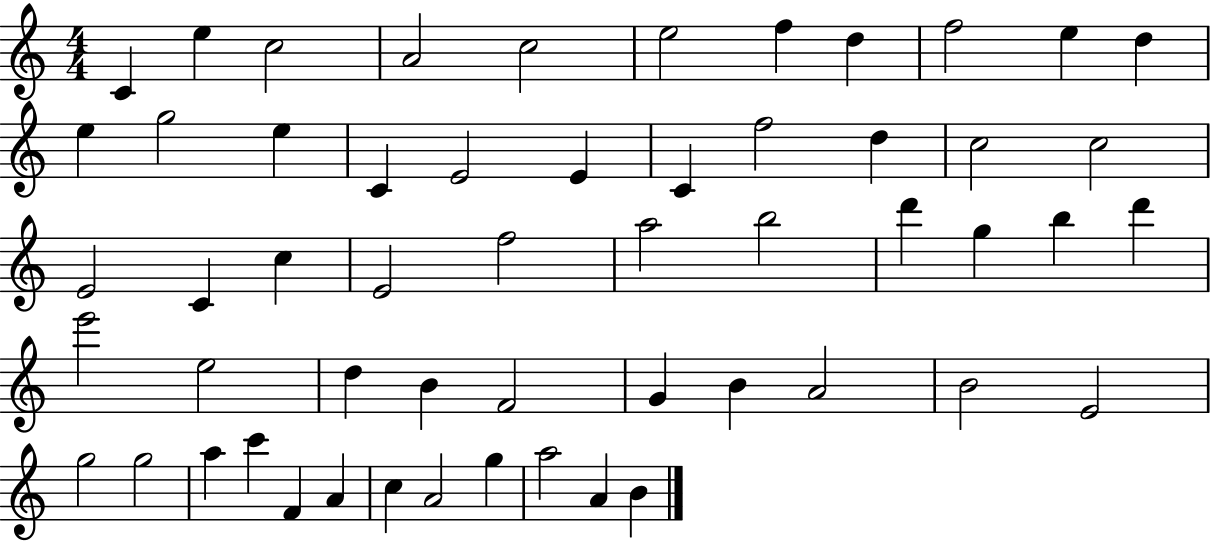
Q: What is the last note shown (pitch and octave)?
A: B4